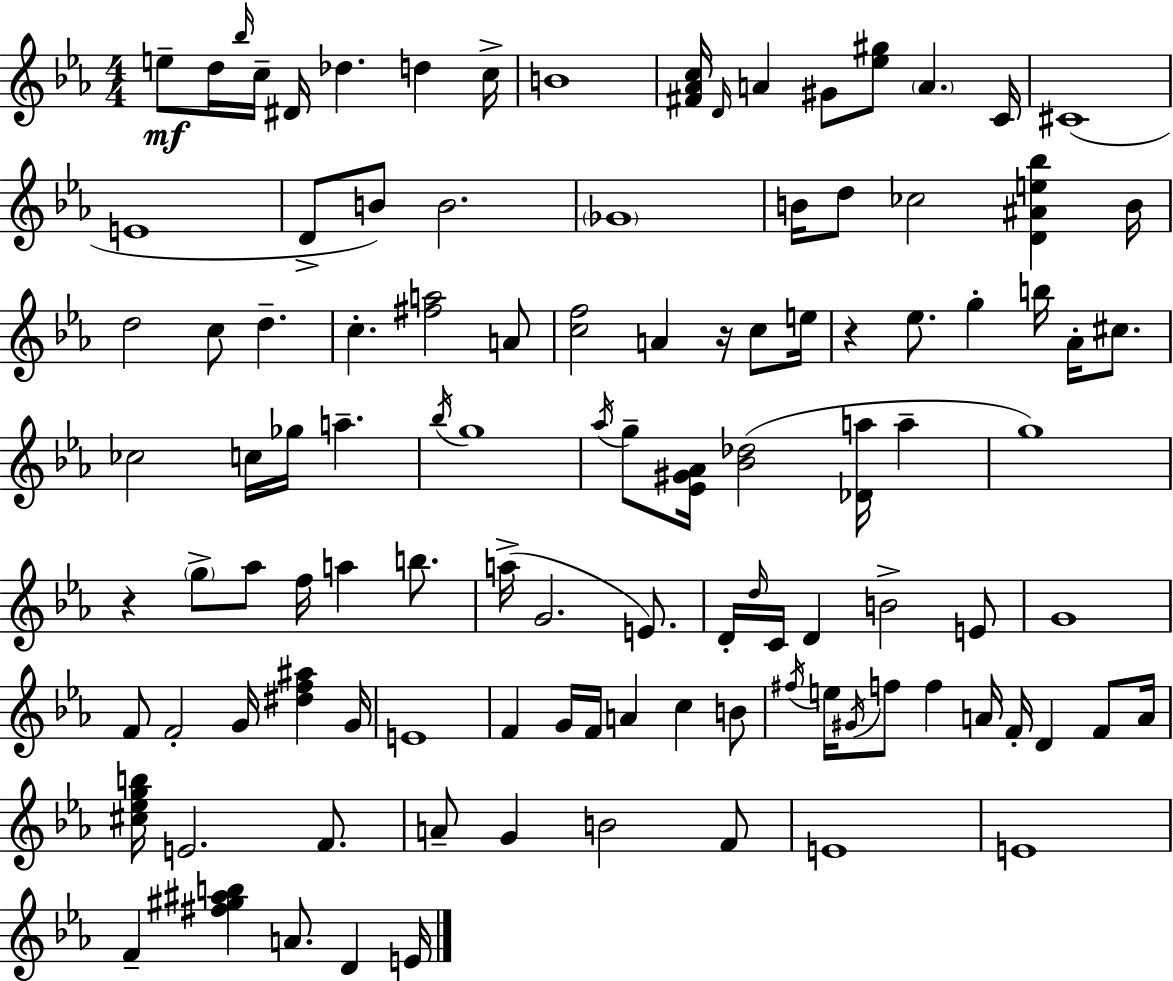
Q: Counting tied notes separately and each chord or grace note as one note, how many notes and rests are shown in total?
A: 109